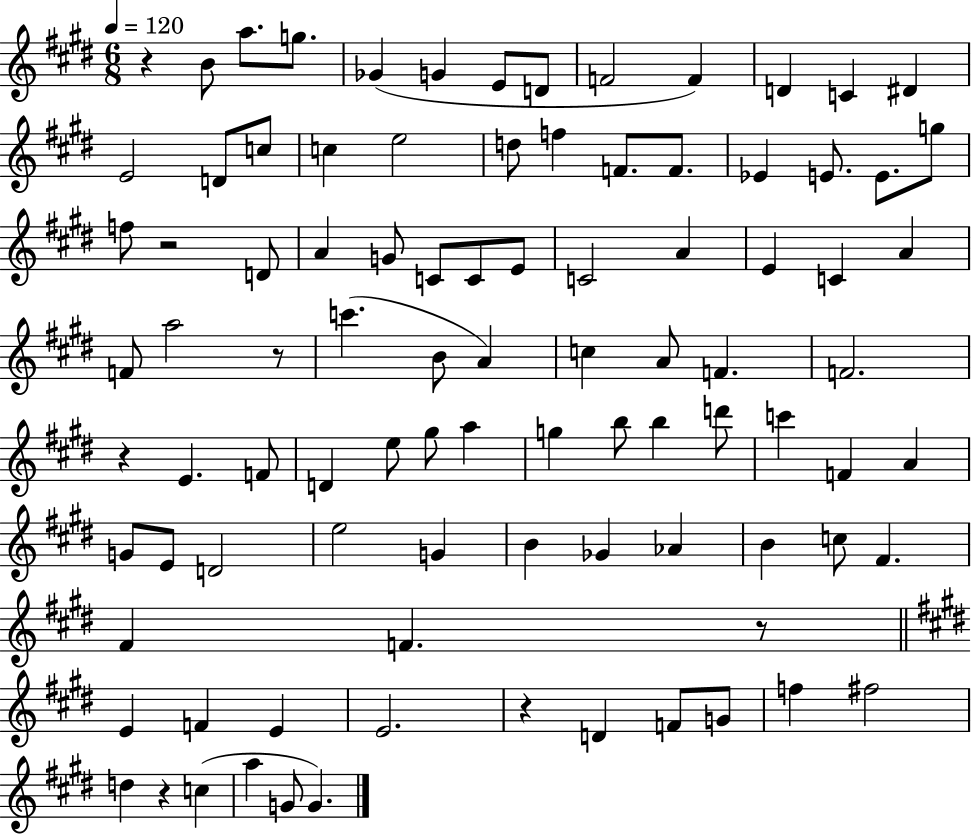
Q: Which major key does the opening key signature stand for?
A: E major